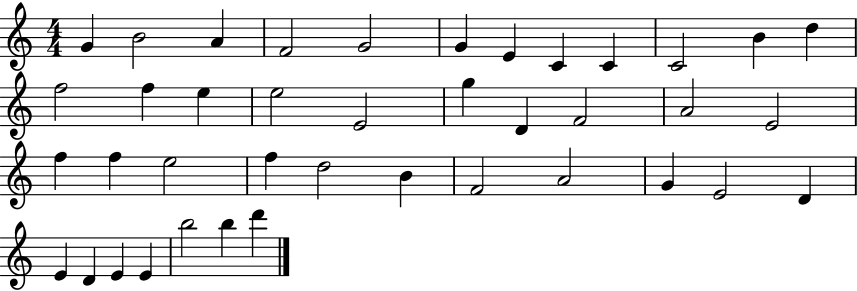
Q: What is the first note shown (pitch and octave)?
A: G4